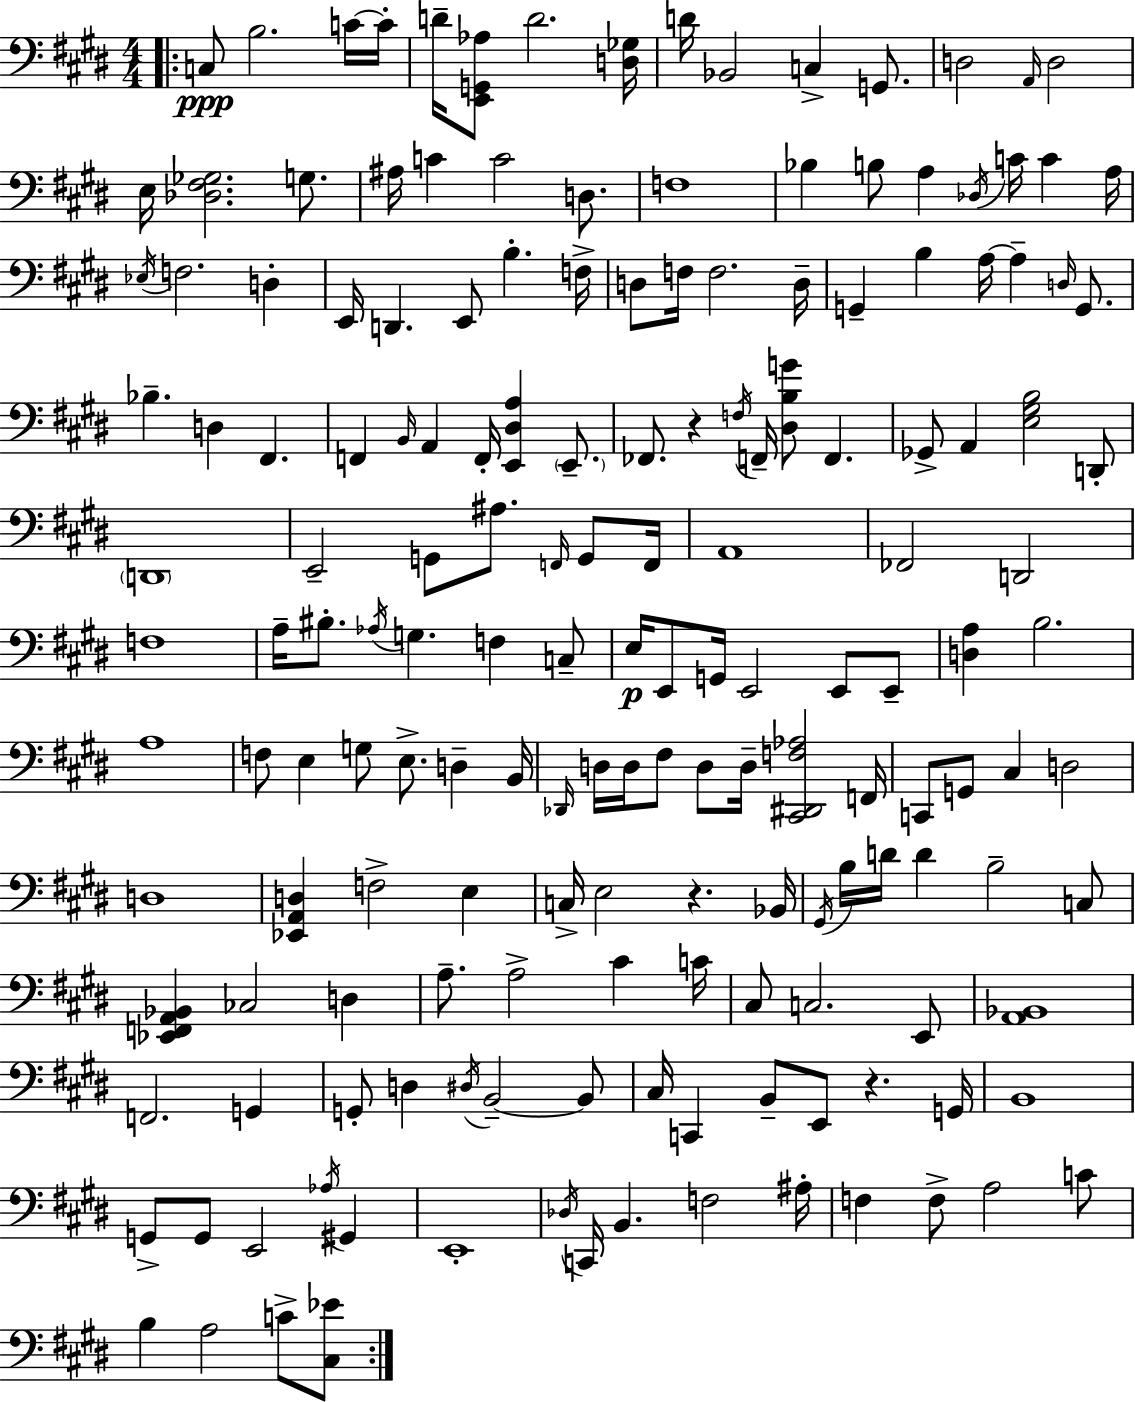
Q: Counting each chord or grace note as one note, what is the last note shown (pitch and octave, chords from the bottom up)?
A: [C#3,Eb4]